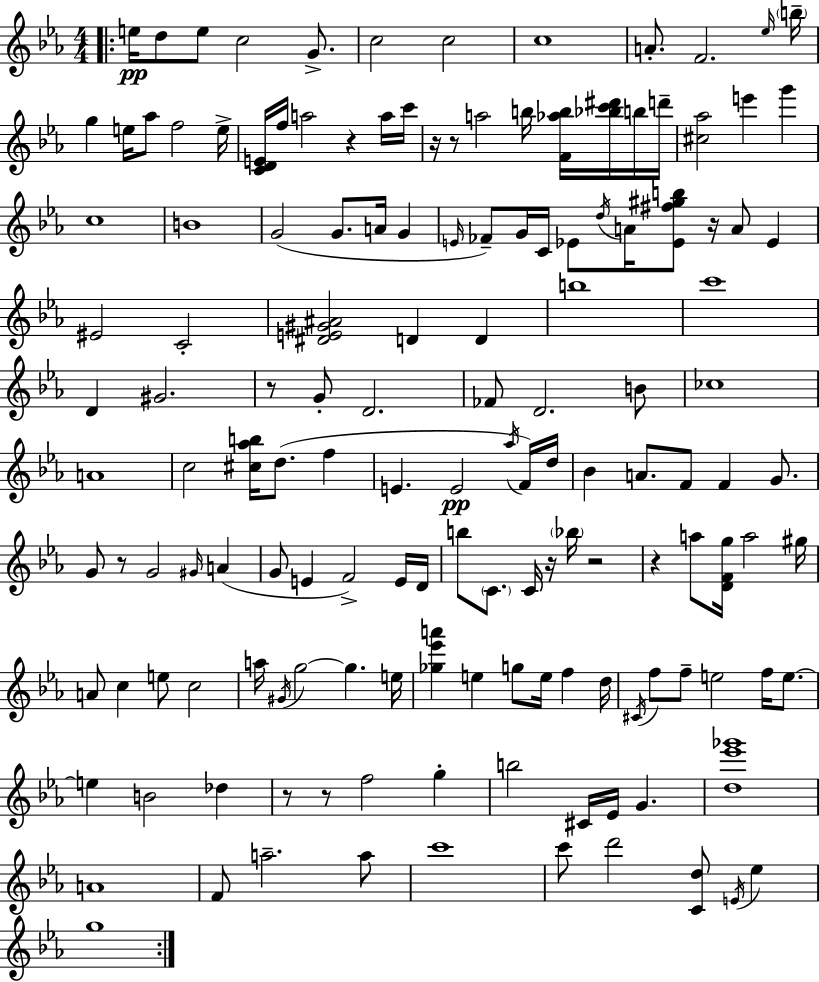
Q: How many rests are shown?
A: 11